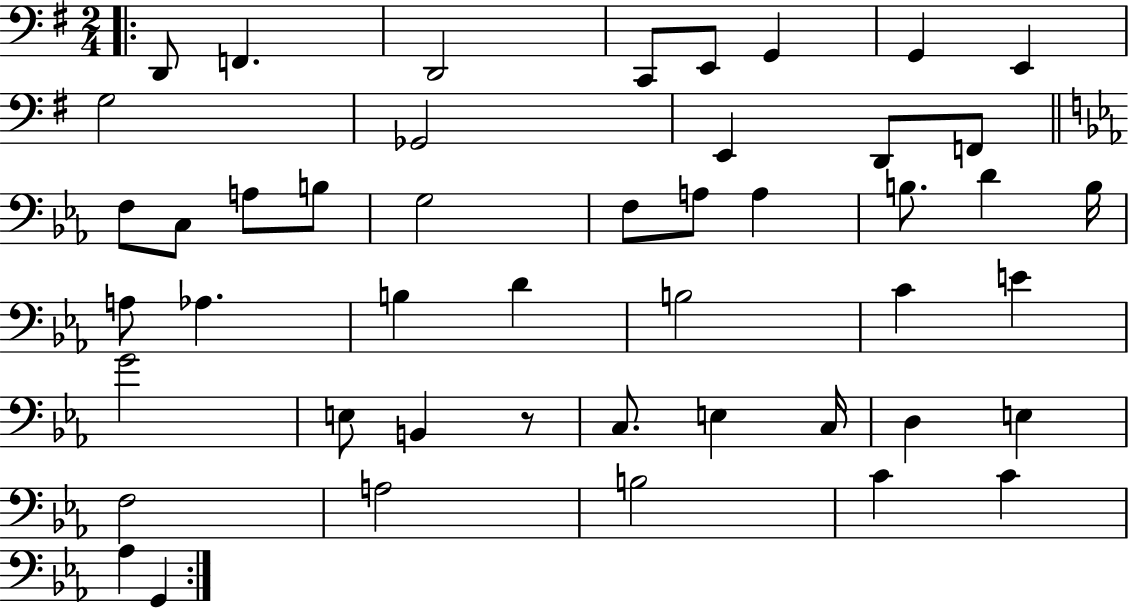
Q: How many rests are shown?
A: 1